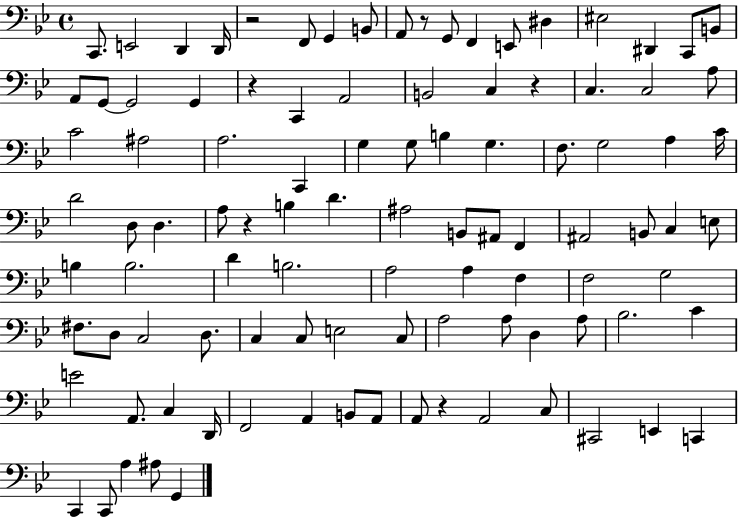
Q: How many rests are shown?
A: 6